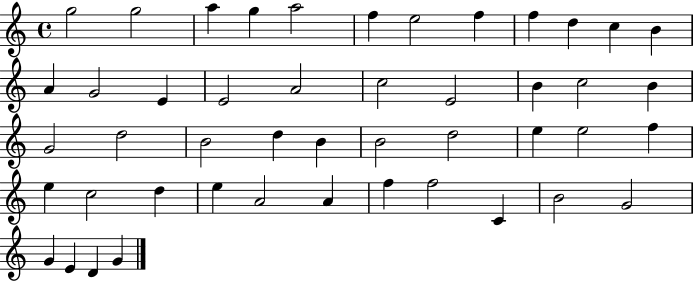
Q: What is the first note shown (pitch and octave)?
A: G5